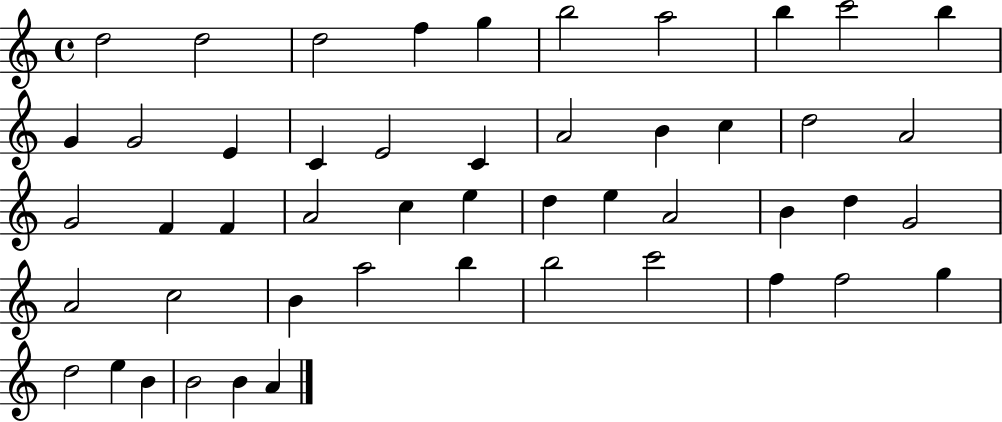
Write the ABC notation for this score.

X:1
T:
M:C
L:1/8
K:C
d4 d4 | d4 f2 g2 | b4 a4 | b2 c'4 b2 |
G2 G4 E2 | C2 E4 C2 | A4 B2 c2 | d4 A4 |
G4 F2 F2 | A4 c2 e2 | d2 e2 A4 | B2 d2 G4 |
A4 c4 | B2 a4 b2 | b4 c'4 | f2 f4 g2 |
d4 e2 B2 | B4 B2 A2 |]